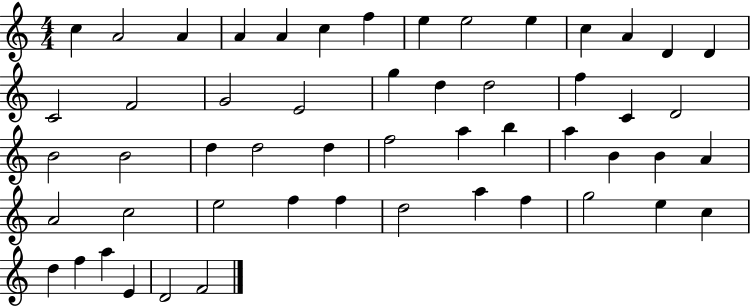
{
  \clef treble
  \numericTimeSignature
  \time 4/4
  \key c \major
  c''4 a'2 a'4 | a'4 a'4 c''4 f''4 | e''4 e''2 e''4 | c''4 a'4 d'4 d'4 | \break c'2 f'2 | g'2 e'2 | g''4 d''4 d''2 | f''4 c'4 d'2 | \break b'2 b'2 | d''4 d''2 d''4 | f''2 a''4 b''4 | a''4 b'4 b'4 a'4 | \break a'2 c''2 | e''2 f''4 f''4 | d''2 a''4 f''4 | g''2 e''4 c''4 | \break d''4 f''4 a''4 e'4 | d'2 f'2 | \bar "|."
}